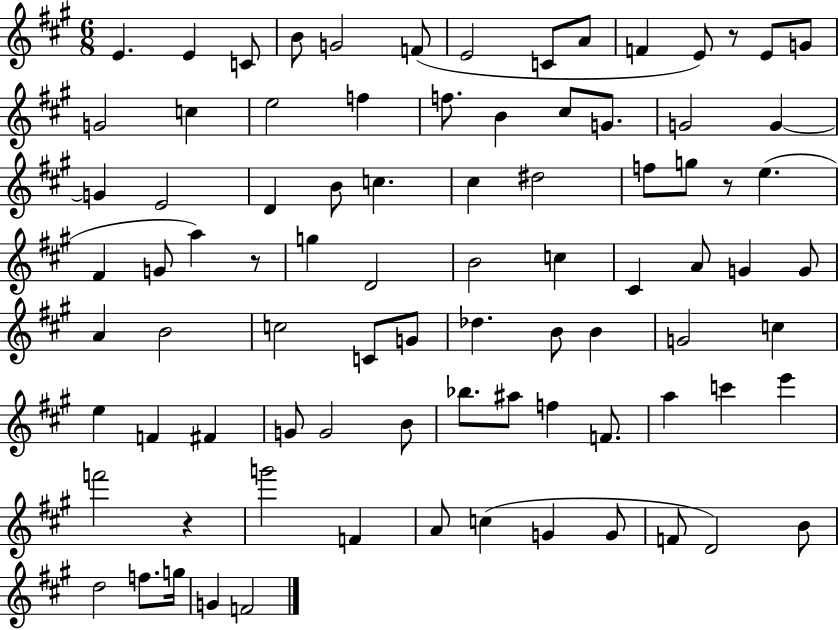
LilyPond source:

{
  \clef treble
  \numericTimeSignature
  \time 6/8
  \key a \major
  e'4. e'4 c'8 | b'8 g'2 f'8( | e'2 c'8 a'8 | f'4 e'8) r8 e'8 g'8 | \break g'2 c''4 | e''2 f''4 | f''8. b'4 cis''8 g'8. | g'2 g'4~ | \break g'4 e'2 | d'4 b'8 c''4. | cis''4 dis''2 | f''8 g''8 r8 e''4.( | \break fis'4 g'8 a''4) r8 | g''4 d'2 | b'2 c''4 | cis'4 a'8 g'4 g'8 | \break a'4 b'2 | c''2 c'8 g'8 | des''4. b'8 b'4 | g'2 c''4 | \break e''4 f'4 fis'4 | g'8 g'2 b'8 | bes''8. ais''8 f''4 f'8. | a''4 c'''4 e'''4 | \break f'''2 r4 | g'''2 f'4 | a'8 c''4( g'4 g'8 | f'8 d'2) b'8 | \break d''2 f''8. g''16 | g'4 f'2 | \bar "|."
}